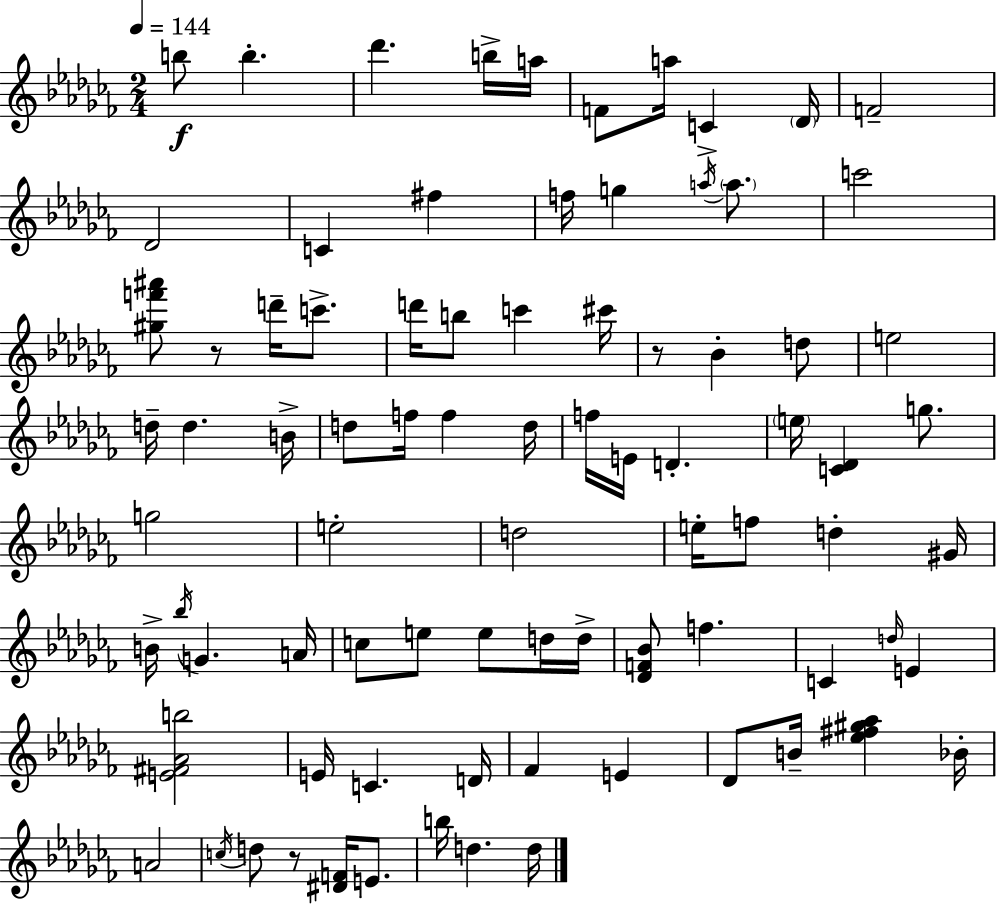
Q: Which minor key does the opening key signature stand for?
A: Ab minor